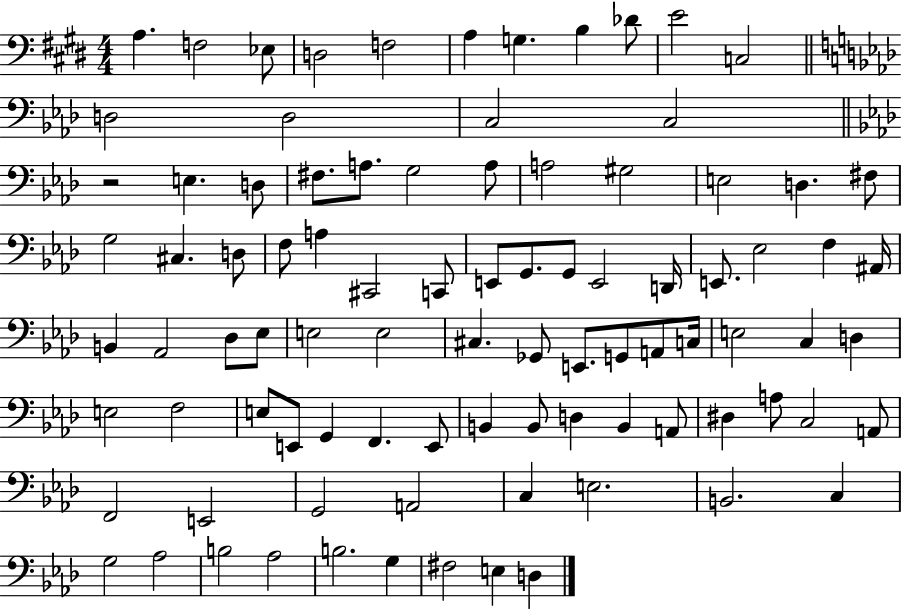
X:1
T:
M:4/4
L:1/8
K:E clef=bass
A,3 =F,4 _E, | =D,4 =F,4 | A,2 =G,3 B,2 _D | E4 =C,4 ||
K:Fm clef=bass
=D,4 =D,4 | C,4 C,4 ||
K:Fm clef=bass
z4 =E,3 =D, | ^F,3/2 =A,3/2 G,4 =A, | =A,4 ^G,4 | =E,4 =D,3 ^F, |
G,4 ^C,3 =D, | F, =A,2 ^C,,4 =C,, | =E,, G,,3/2 G,, =E,,4 =D,,/2 | =E,,3/2 _E,4 F,2 ^A,,/2 |
=B,,2 A,,4 D, E, | =E,4 =E,4 | ^C,3 _G,, =E,,3/2 =G,, =A,, =C,/2 | =E,4 C,2 =D,2 |
=E,4 F,4 | =E, =E,, G,,2 F,,3 =E,, | =B,,2 =B,, =D,2 =B,,2 =A,, | ^D,2 =A, C,4 =A,, |
F,,4 =E,,4 | G,,4 =A,,4 | C,2 =E,6 | =B,,6 C,2 |
G,4 A,4 | =B,4 A,4 | =B,6 G,2 | ^F,4 =E,2 =D,2 |]